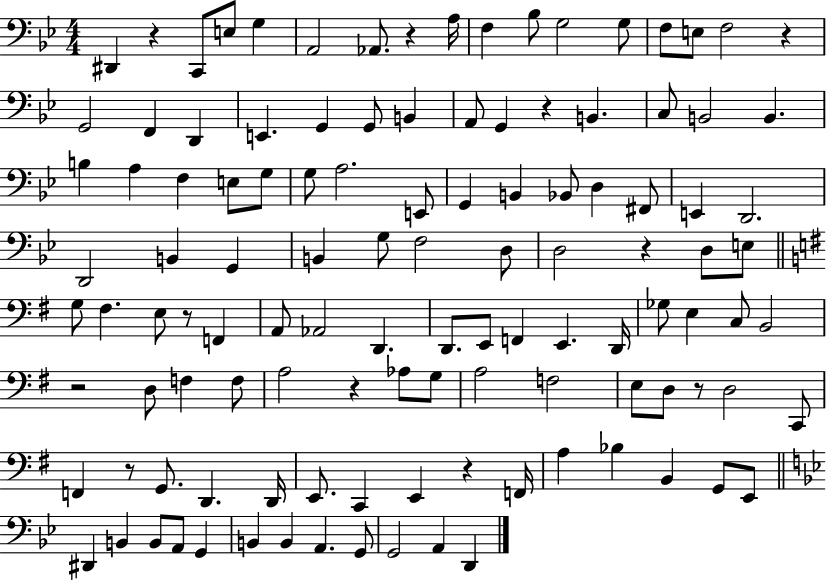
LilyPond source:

{
  \clef bass
  \numericTimeSignature
  \time 4/4
  \key bes \major
  dis,4 r4 c,8 e8 g4 | a,2 aes,8. r4 a16 | f4 bes8 g2 g8 | f8 e8 f2 r4 | \break g,2 f,4 d,4 | e,4. g,4 g,8 b,4 | a,8 g,4 r4 b,4. | c8 b,2 b,4. | \break b4 a4 f4 e8 g8 | g8 a2. e,8 | g,4 b,4 bes,8 d4 fis,8 | e,4 d,2. | \break d,2 b,4 g,4 | b,4 g8 f2 d8 | d2 r4 d8 e8 | \bar "||" \break \key e \minor g8 fis4. e8 r8 f,4 | a,8 aes,2 d,4. | d,8. e,8 f,4 e,4. d,16 | ges8 e4 c8 b,2 | \break r2 d8 f4 f8 | a2 r4 aes8 g8 | a2 f2 | e8 d8 r8 d2 c,8 | \break f,4 r8 g,8. d,4. d,16 | e,8. c,4 e,4 r4 f,16 | a4 bes4 b,4 g,8 e,8 | \bar "||" \break \key bes \major dis,4 b,4 b,8 a,8 g,4 | b,4 b,4 a,4. g,8 | g,2 a,4 d,4 | \bar "|."
}